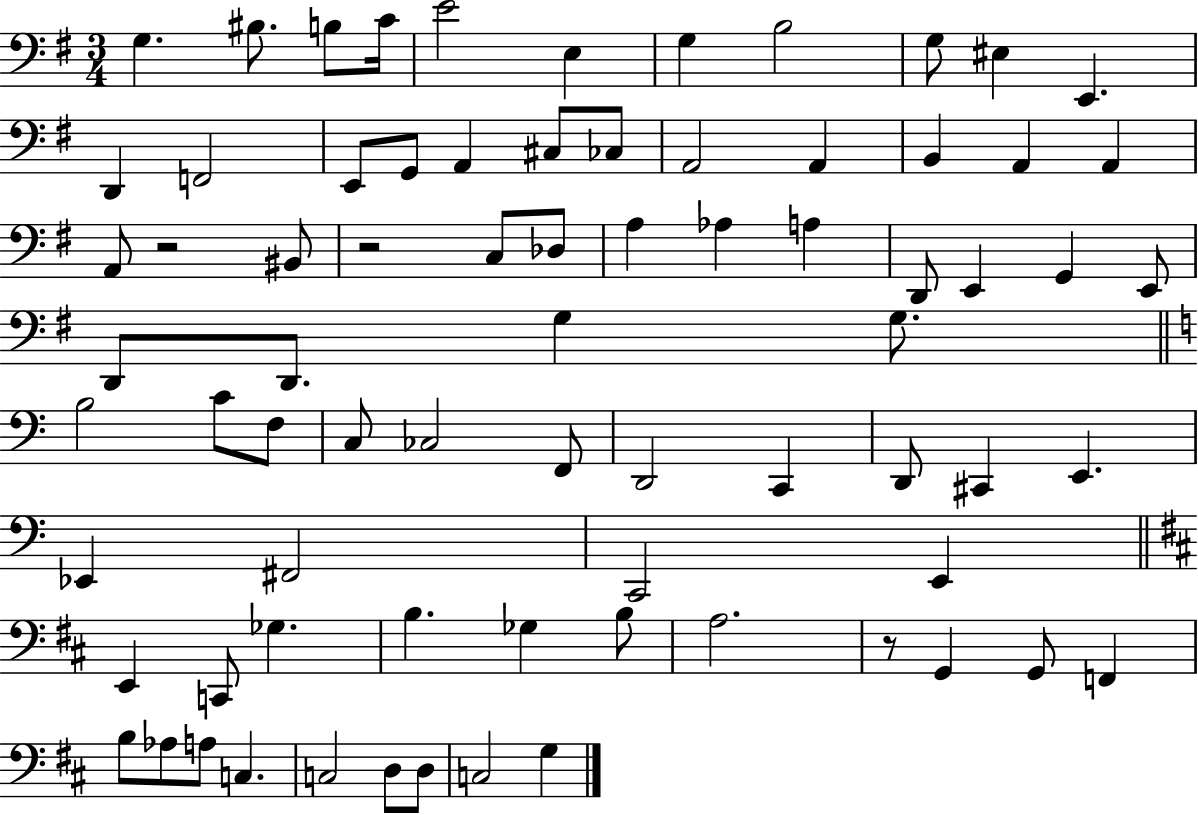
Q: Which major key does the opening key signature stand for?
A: G major